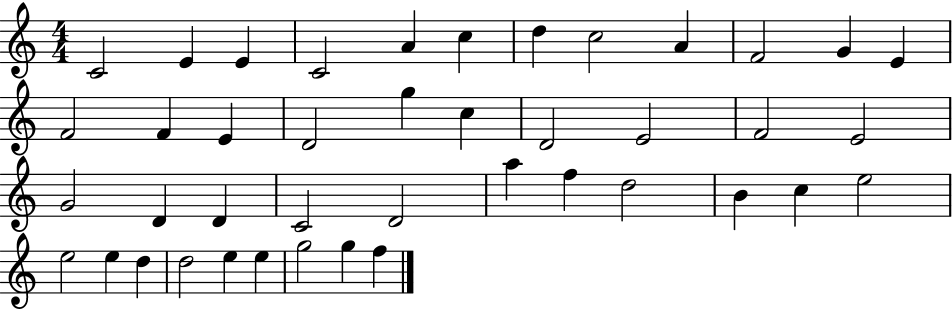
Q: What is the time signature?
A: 4/4